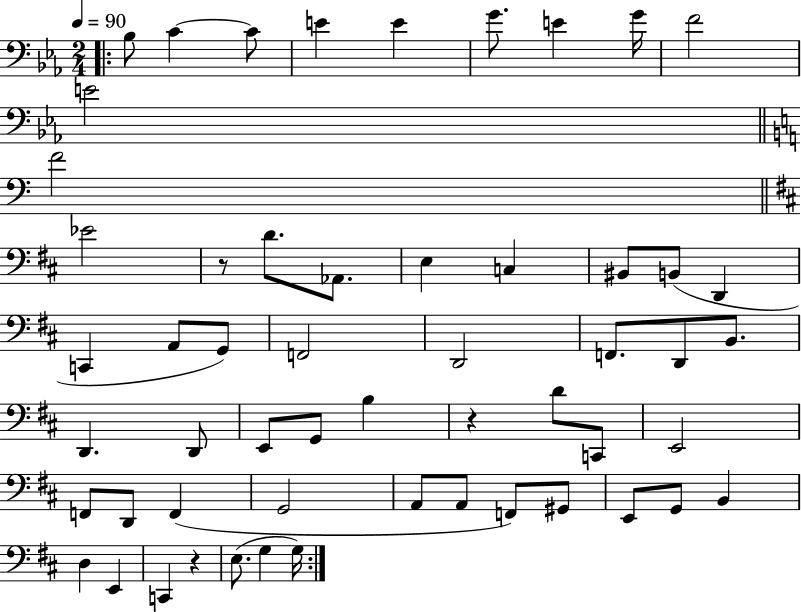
{
  \clef bass
  \numericTimeSignature
  \time 2/4
  \key ees \major
  \tempo 4 = 90
  \repeat volta 2 { \bar ".|:" bes8 c'4~ c'8 | e'4 e'4 | g'8. e'4 g'16 | f'2 | \break e'2 | \bar "||" \break \key c \major f'2 | \bar "||" \break \key d \major ees'2 | r8 d'8. aes,8. | e4 c4 | bis,8 b,8( d,4 | \break c,4 a,8 g,8) | f,2 | d,2 | f,8. d,8 b,8. | \break d,4. d,8 | e,8 g,8 b4 | r4 d'8 c,8 | e,2 | \break f,8 d,8 f,4( | g,2 | a,8 a,8 f,8) gis,8 | e,8 g,8 b,4 | \break d4 e,4 | c,4 r4 | e8.( g4 g16) | }
}